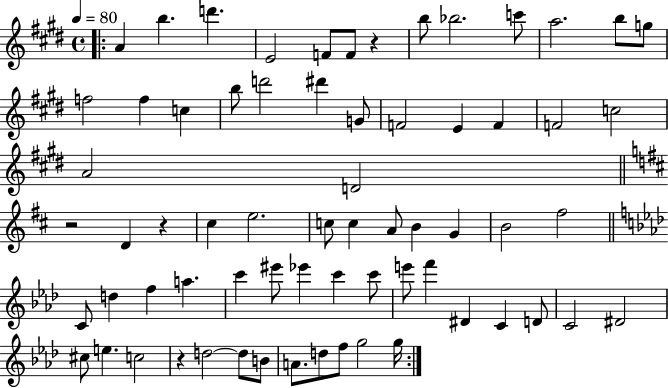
X:1
T:
M:C
L:1/8
Q:1/4=80
K:E
|: A2 b3 =d'3 | E4 =F =F z2 | b _b6 =c' | a6 b =g |
=f4 =f2 =c2 | b =d'4 ^d'2 =G | =F4 E2 =F2 | =F4 =c4 |
A4 =D4 ||
K:Bm
z4 D2 z2 | c2 e6 | =c =c2 A B2 G2 | B4 f4 ||
K:Ab
C =d2 f2 =a3 | c'2 ^e' _e'2 c'2 c' | =e' f'2 ^D2 C2 =D | C4 ^D4 |
^c =e3 =c4 | z2 =d4- =d =B | =A3/2 =d f g4 g/2 :|